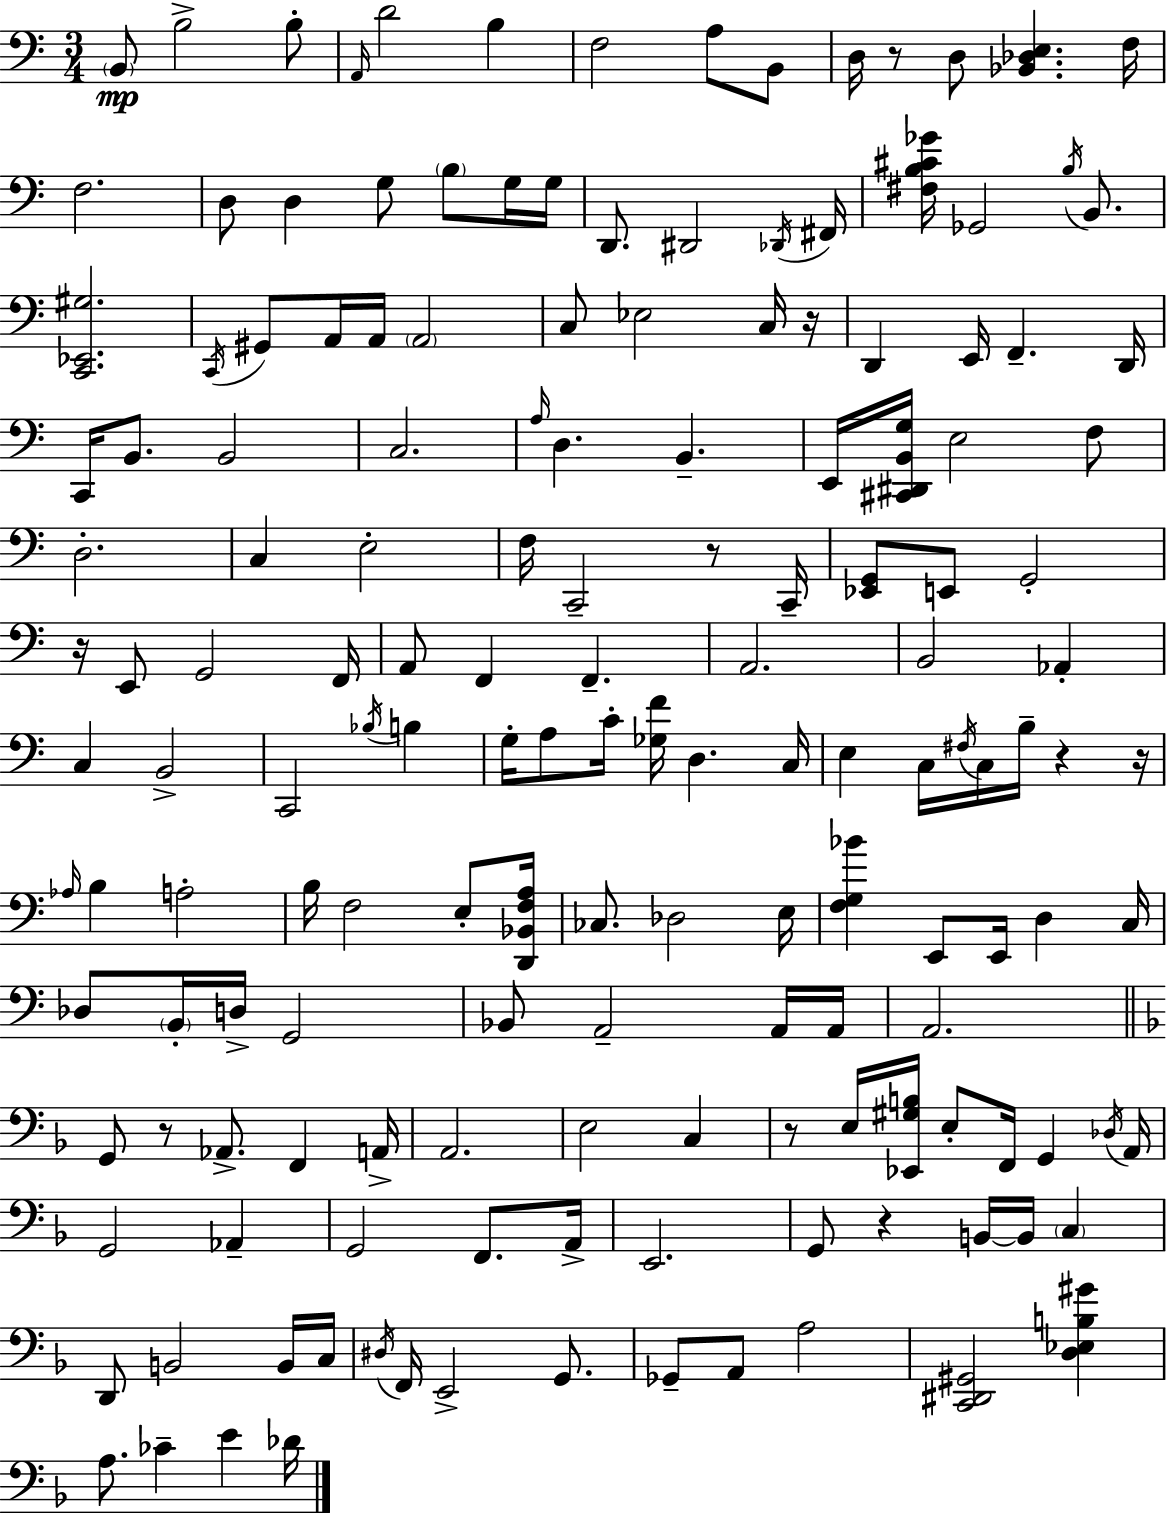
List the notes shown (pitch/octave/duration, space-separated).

B2/e B3/h B3/e {A2/s} D4/h B3/q F3/h A3/e B2/e D3/s R/e D3/e [Bb2,Db3,E3]/q. F3/s F3/h. D3/e D3/q G3/e B3/e G3/s G3/s D2/e. D#2/h {Db2/s} F#2/s [F#3,B3,C#4,Gb4]/s Gb2/h {B3/s} B2/e. [C2,Eb2,G#3]/h. {C2/s} G#2/e A2/s A2/s A2/h C3/e Eb3/h C3/s R/s D2/q E2/s F2/q. D2/s C2/s B2/e. B2/h C3/h. {A3/s} D3/q. B2/q. E2/s [C#2,D#2,B2,G3]/s E3/h F3/e D3/h. C3/q E3/h F3/s C2/h R/e C2/s [Eb2,G2]/e E2/e G2/h R/s E2/e G2/h F2/s A2/e F2/q F2/q. A2/h. B2/h Ab2/q C3/q B2/h C2/h {Bb3/s} B3/q G3/s A3/e C4/s [Gb3,F4]/s D3/q. C3/s E3/q C3/s {F#3/s} C3/s B3/s R/q R/s {Ab3/s} B3/q A3/h B3/s F3/h E3/e [D2,Bb2,F3,A3]/s Cb3/e. Db3/h E3/s [F3,G3,Bb4]/q E2/e E2/s D3/q C3/s Db3/e B2/s D3/s G2/h Bb2/e A2/h A2/s A2/s A2/h. G2/e R/e Ab2/e. F2/q A2/s A2/h. E3/h C3/q R/e E3/s [Eb2,G#3,B3]/s E3/e F2/s G2/q {Db3/s} A2/s G2/h Ab2/q G2/h F2/e. A2/s E2/h. G2/e R/q B2/s B2/s C3/q D2/e B2/h B2/s C3/s {D#3/s} F2/s E2/h G2/e. Gb2/e A2/e A3/h [C2,D#2,G#2]/h [D3,Eb3,B3,G#4]/q A3/e. Cb4/q E4/q Db4/s